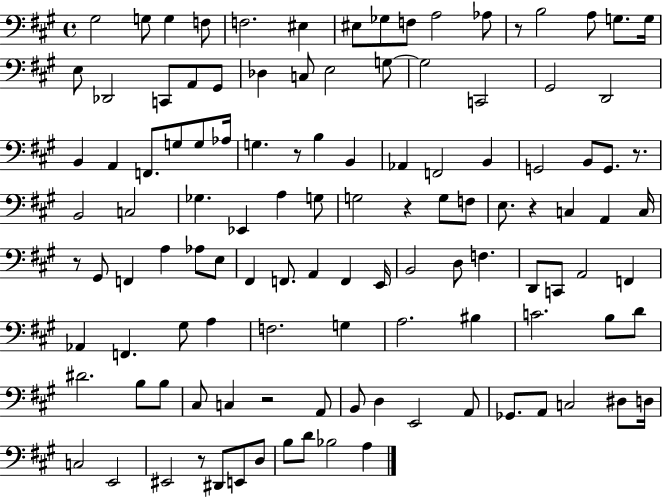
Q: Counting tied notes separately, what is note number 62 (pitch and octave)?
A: F#2